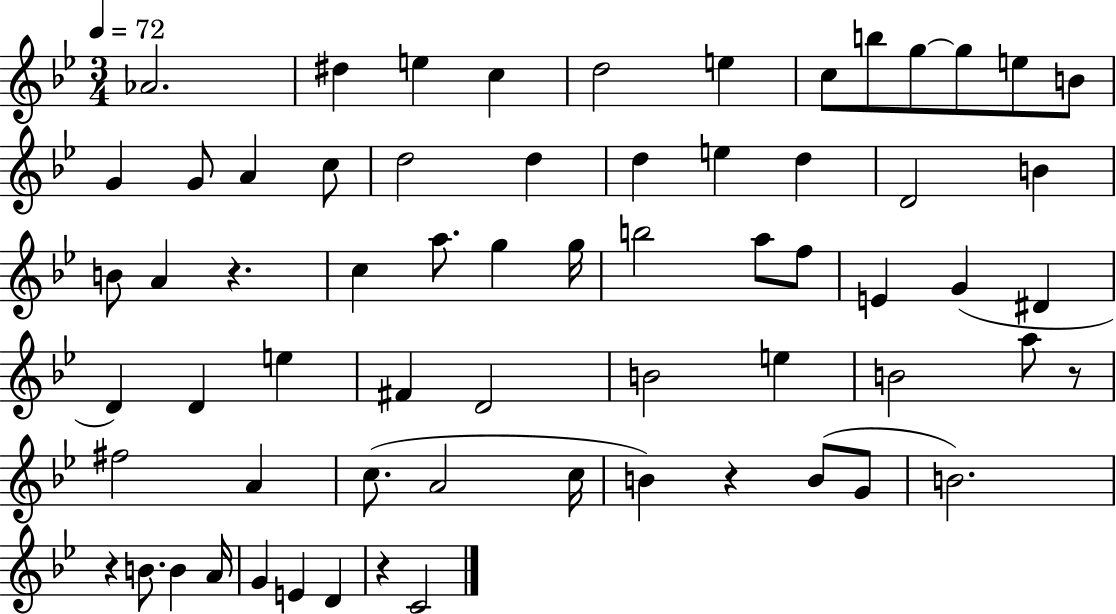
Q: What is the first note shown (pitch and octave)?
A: Ab4